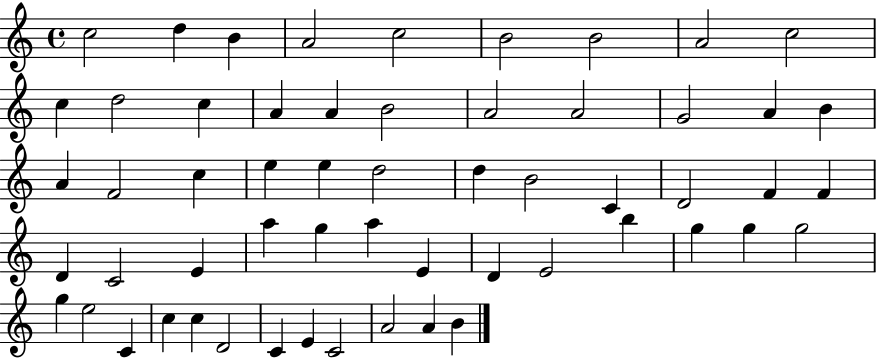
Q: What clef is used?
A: treble